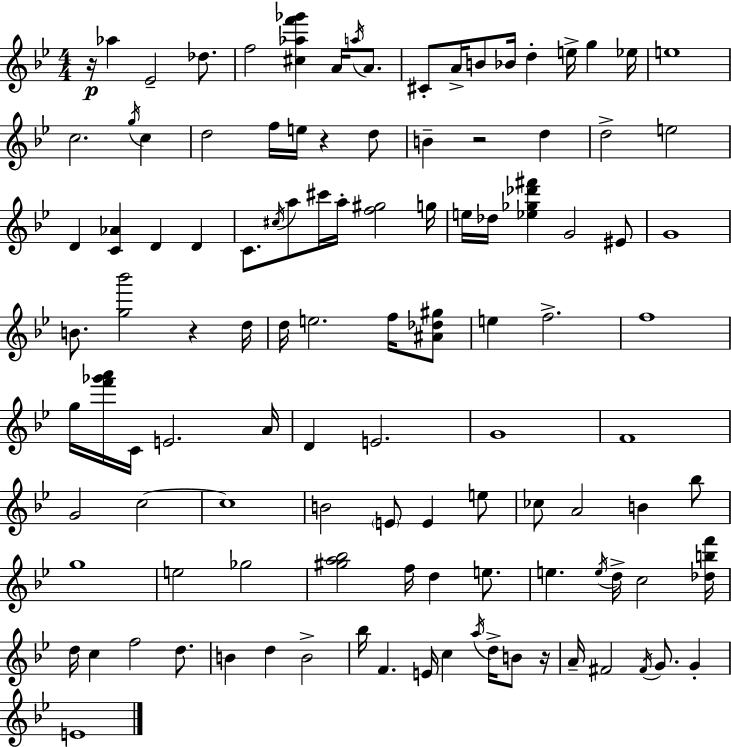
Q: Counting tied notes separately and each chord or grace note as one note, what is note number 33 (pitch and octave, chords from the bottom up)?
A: C4